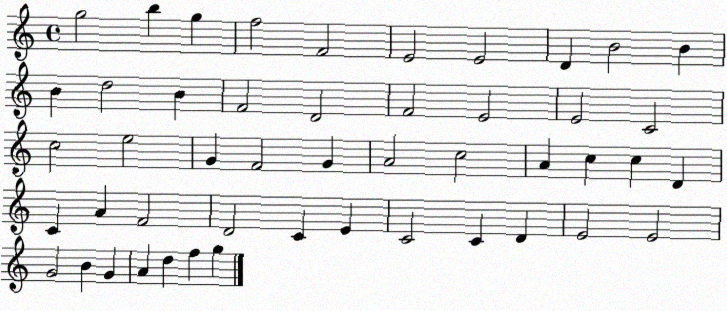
X:1
T:
M:C
L:1/8
K:C
g4 b2 g2 | f4 F4 | E4 E4 | D2 B4 B2 |
B2 d4 B2 | F4 D4 | F4 E4 | E4 C4 |
c4 e4 | G2 F4 G2 | A4 c4 | A2 c2 c2 D2 |
C2 A2 F4 | D4 C2 E2 | C4 C2 D2 | E4 E4 |
G4 B2 G2 | A2 d2 f2 g2 |]